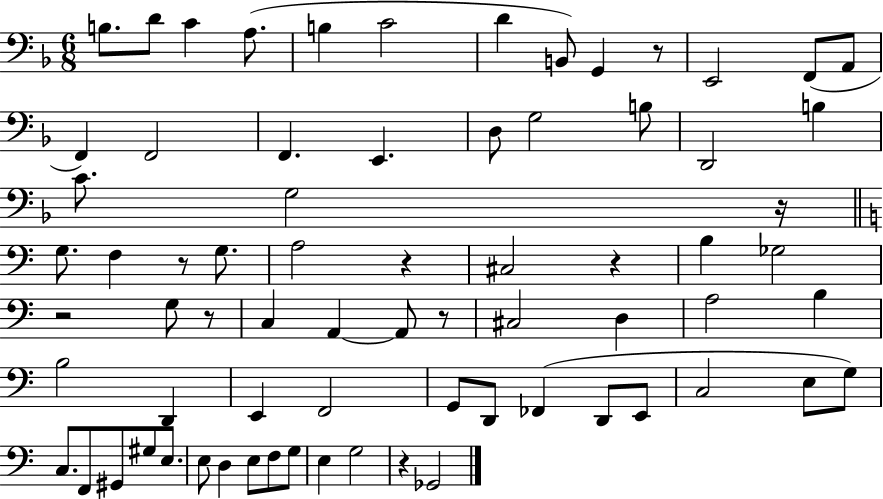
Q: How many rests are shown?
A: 9